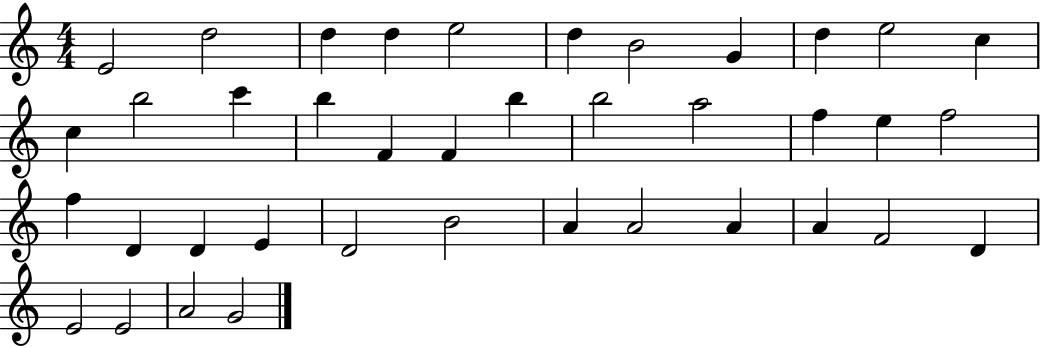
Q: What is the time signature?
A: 4/4